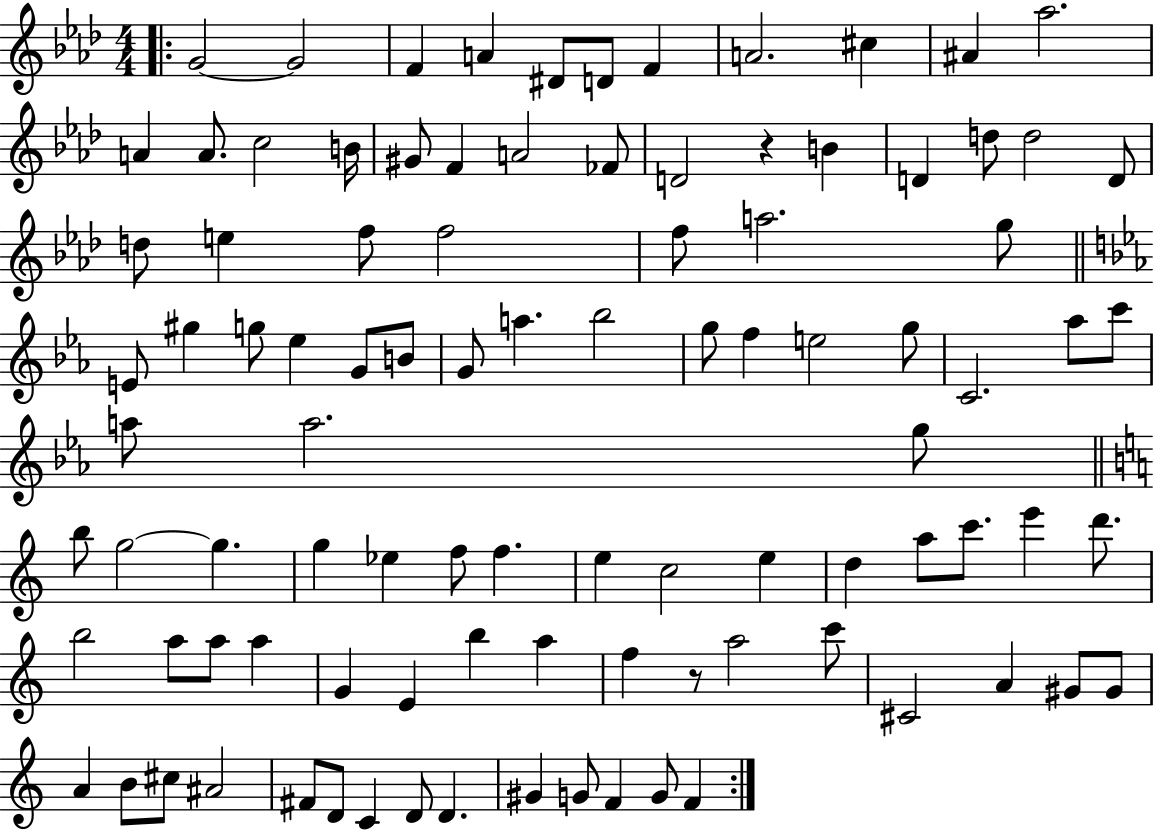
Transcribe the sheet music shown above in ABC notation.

X:1
T:
M:4/4
L:1/8
K:Ab
|: G4- G4 | F2 =A2 ^D =D F2 | =A6 ^c2 | ^A2 _a6 |
=A2 =A3/2 c4 =B/2 | ^G F2 =A4 _F | =D4 z2 =B2 | =D2 =d =d4 =D |
=d =e2 f f4 | f =a6 g ||
K:Cm
=E ^g2 =g _e2 =G =B | G =a3 b4 | g f2 =e4 g | C6 a c' |
=a =a6 g ||
K:Am
b g4- g3 | g2 _e2 f f3 | e2 c4 e2 | d2 a c'3/2 e'2 d'3/2 |
b4 a a a2 | G2 E2 b2 a2 | f2 z a4 c' | ^C4 A2 ^G ^G |
A2 B ^c ^A4 | ^F D C2 D D3 | ^G2 =G F2 =G F2 :|